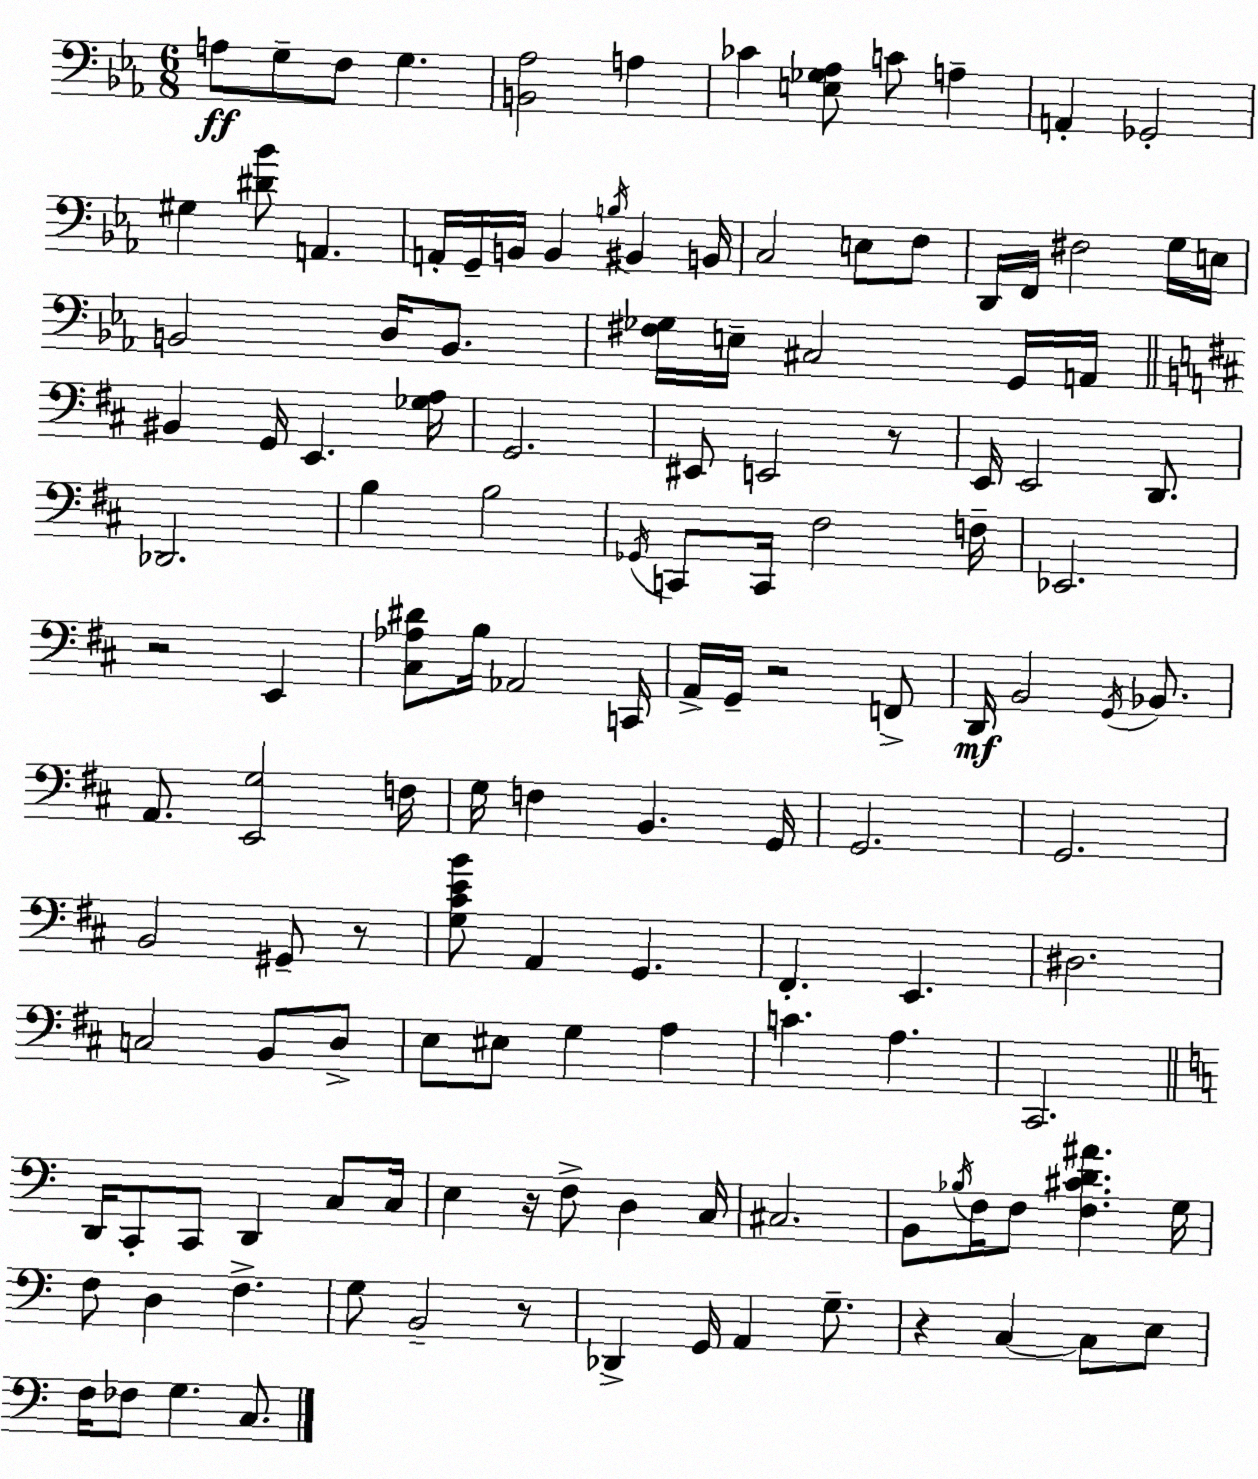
X:1
T:
M:6/8
L:1/8
K:Eb clef=bass
!ff!=A, !tenuto!G, F, G,3 | [=B,,A,]4 =A,2 | _C2 [=E,_G,A,] =C !tenuto!=A,2 | .=A,,2 ._G,,4 |
^G,2 [^DB] =A,,3 | .=A,,/2 !tenuto!G,,/2 =B,,/2 =B,,2 {/=B,/2} ^B,,2 =B,,/2 | C,4 =E, F, | D,,/2 F,,/2 ^F,4 G,/2 =E,/2 |
=B,,4 D,/2 =B,,3/2 | [^F,_G,]/2 !tenuto!=E,/2 ^C,4 =G,,/2 =A,,/2 ||
K:D clef=bass
^B,,2 G,,/2 E,,3 [_G,A,]/2 | G,,6 | ^E,, =E,,4 z | E,,/2 E,,4 D,,3/2 |
_D,,6 | B,2 B,4 | {/_G,,/2} =C,, =C,,/2 F,4 !tenuto!=F,/2 | _E,,6 |
z4 E,,2 | [C,_A,^D] B,/2 _A,,4 =C,,/2 | !accent!A,,/2 !tenuto!G,,/2 z4 !accent!=F,, | !mf!D,,/2 B,,4 {/G,,/2} _B,,3/2 |
A,,3/2 [E,,G,]4 =F,/2 | G,/2 =F,2 B,,3 G,,/2 | G,,6 | G,,6 |
B,,4 !tenuto!^G,, z | [G,CEB] A,,2 G,,3 | .F,,3 E,,3 | ^D,6 |
=C,4 B,, !accent!D, | E, ^E, G,2 A,2 | =C3 A,3 | C,,6 ||
K:Am clef=bass
D,,/2 .C,, C,, D,,2 C, C,/2 | E,2 z/2 !accent!F, D,2 C,/2 | ^C,6 | B,, {/_B,/2} F,/2 F, [F,^CD^A]3 G,/2 |
F, D,2 !accent!F,3 | G, !tenuto!B,,4 z | !accent!_D,,2 G,,/2 A,,2 !tenuto!G,3/2 | z2 C,2- C, E, |
F,/2 _F, G,3 C,3/2 |]